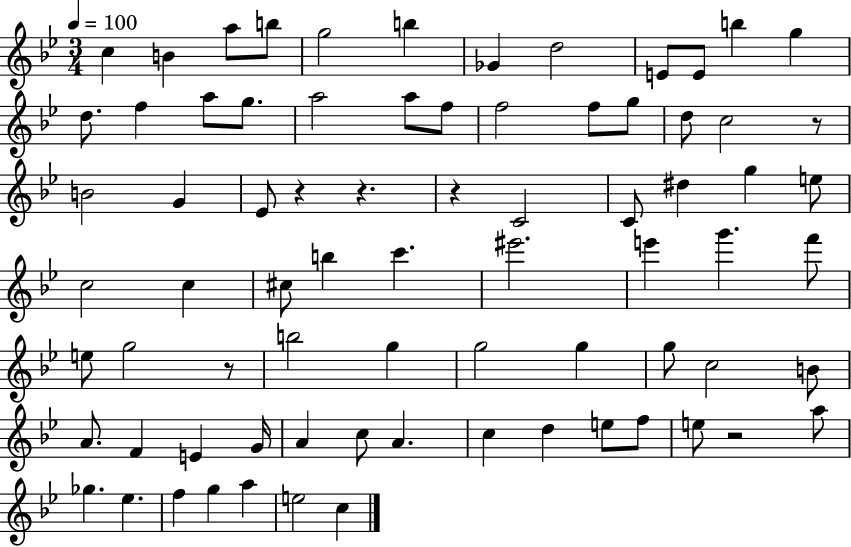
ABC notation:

X:1
T:
M:3/4
L:1/8
Q:1/4=100
K:Bb
c2 =B2 a =b | g4 =b2 | _G2 d4 | =E =E =b2 g2 |
d3/2 f2 a g3/2 | a4 a f | f4 f g | d c4 z |
=B4 G2 | E z2 z3 | z2 C4 | C ^d2 g2 =e |
c4 c2 | ^c =b2 =c'3 | ^e'6 | =e'2 g'3 f' |
=e g4 z | =b4 g2 | g4 g2 | g c4 =B |
A3/2 F2 =E2 G/2 | A2 c A3 | c2 d2 =e f | =e z4 a |
_g3 e3 | f2 g2 a2 | =e4 c2 |]